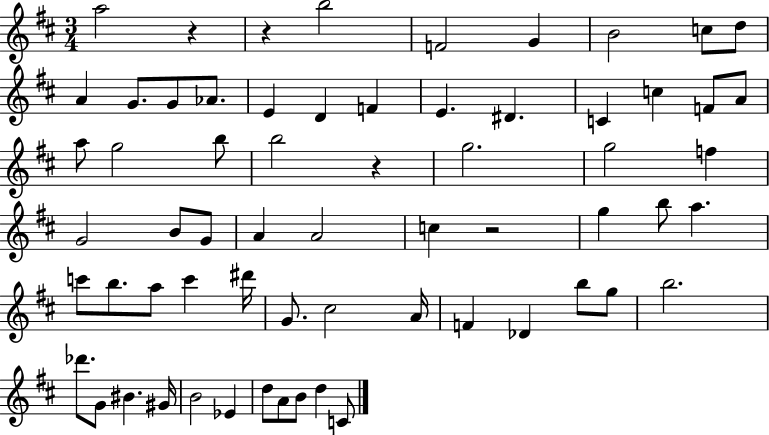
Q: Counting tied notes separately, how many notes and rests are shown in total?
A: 64